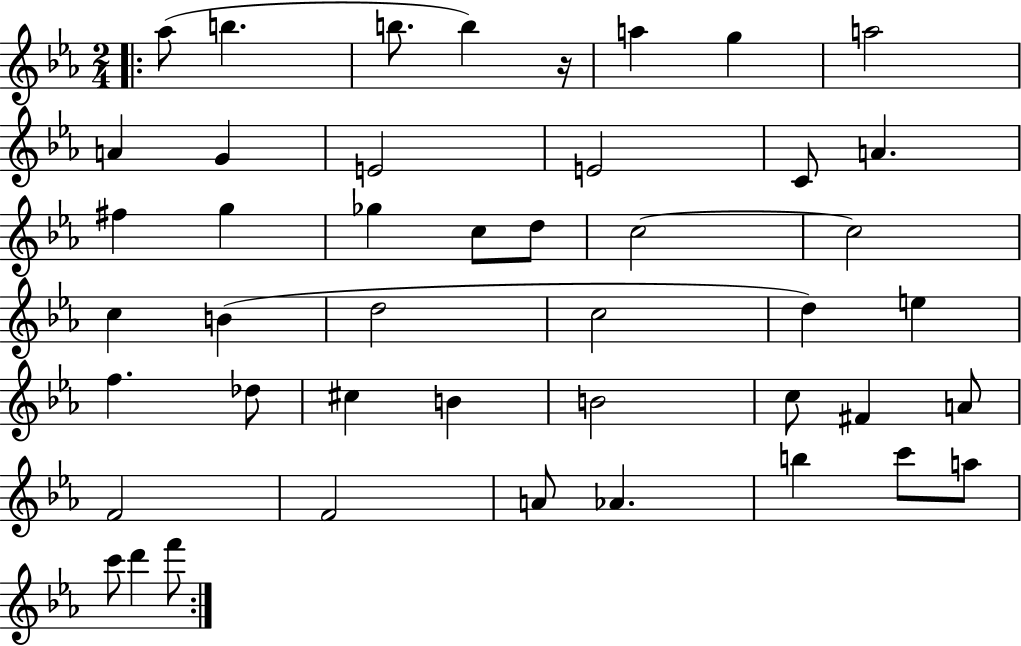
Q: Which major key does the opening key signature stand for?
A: Eb major